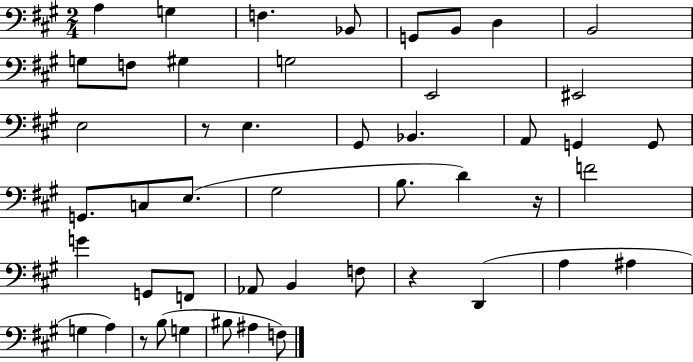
{
  \clef bass
  \numericTimeSignature
  \time 2/4
  \key a \major
  a4 g4 | f4. bes,8 | g,8 b,8 d4 | b,2 | \break g8 f8 gis4 | g2 | e,2 | eis,2 | \break e2 | r8 e4. | gis,8 bes,4. | a,8 g,4 g,8 | \break g,8. c8 e8.( | gis2 | b8. d'4) r16 | f'2 | \break g'4 g,8 f,8 | aes,8 b,4 f8 | r4 d,4( | a4 ais4 | \break g4 a4) | r8 b8( g4 | bis8 ais4 f8) | \bar "|."
}